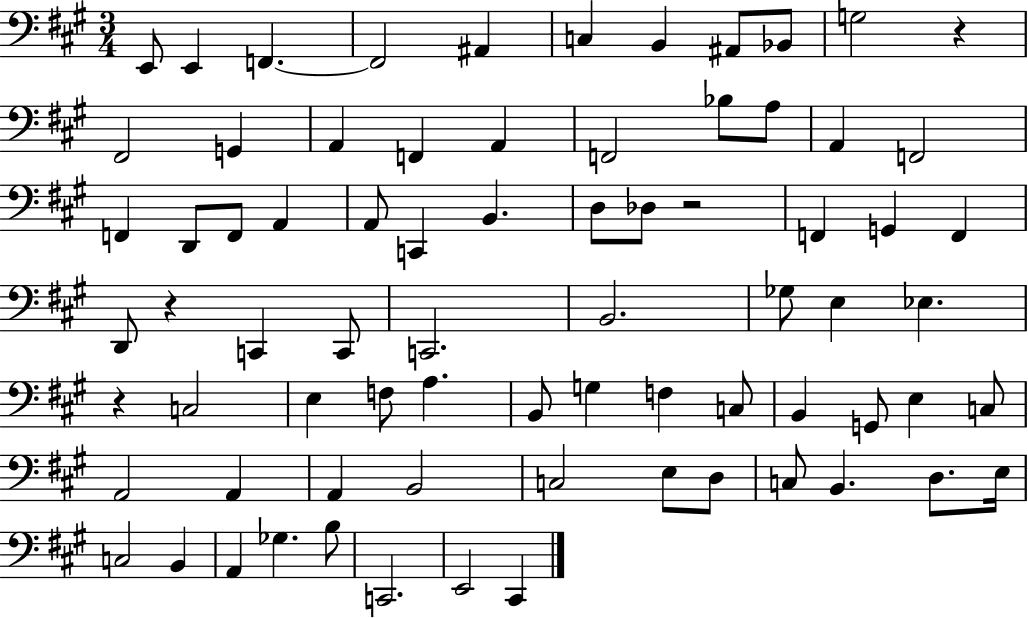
{
  \clef bass
  \numericTimeSignature
  \time 3/4
  \key a \major
  e,8 e,4 f,4.~ | f,2 ais,4 | c4 b,4 ais,8 bes,8 | g2 r4 | \break fis,2 g,4 | a,4 f,4 a,4 | f,2 bes8 a8 | a,4 f,2 | \break f,4 d,8 f,8 a,4 | a,8 c,4 b,4. | d8 des8 r2 | f,4 g,4 f,4 | \break d,8 r4 c,4 c,8 | c,2. | b,2. | ges8 e4 ees4. | \break r4 c2 | e4 f8 a4. | b,8 g4 f4 c8 | b,4 g,8 e4 c8 | \break a,2 a,4 | a,4 b,2 | c2 e8 d8 | c8 b,4. d8. e16 | \break c2 b,4 | a,4 ges4. b8 | c,2. | e,2 cis,4 | \break \bar "|."
}